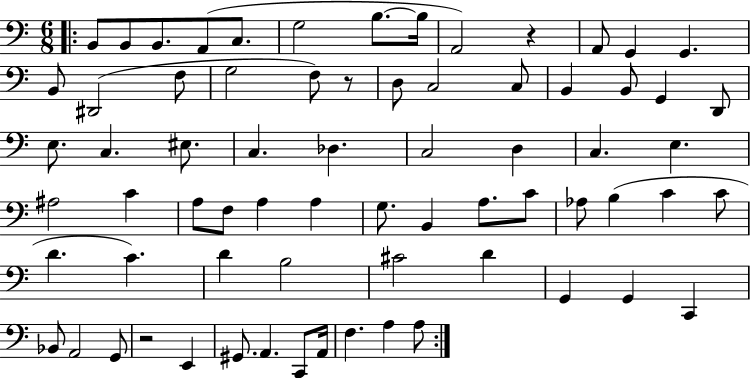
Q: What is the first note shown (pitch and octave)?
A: B2